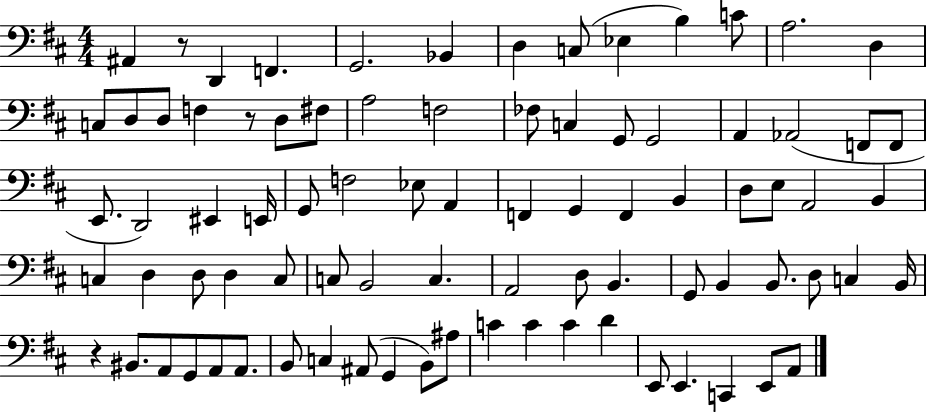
X:1
T:
M:4/4
L:1/8
K:D clef=bass
^A,,2 z D,,2 =F,,3 | G,,6 _B,,2 | D,2 (=C, _E,2 B,2) =C | A,6 D,2 |
=C, D, D, =F,2 z D, ^F, | A,4 =F,4 | _F, =C,2 G,, G,,4 | A,,2 (_A,,4 =F,, =F,, |
E,,3/2 D,,4) ^E,,2 =E,,/2 | G,, =F,4 _E, A,,2 | =F,,2 G,,2 =F,,2 B,,2 | D, E, A,,4 B,,2 |
=C,2 D,2 D, D,2 =C, | =C, B,,4 =C,3 | A,,4 D, B,,3 | G,, B,,2 B,,3/2 D, =C,2 B,,/2 |
z2 ^B,,3/2 A,, G,, A,, A,,3/2 | B,, =C,2 (^A,, G,,2 B,,) ^A, | =C2 =C2 =C2 D2 | E,, E,,3 =C,,2 E,, A,, |]